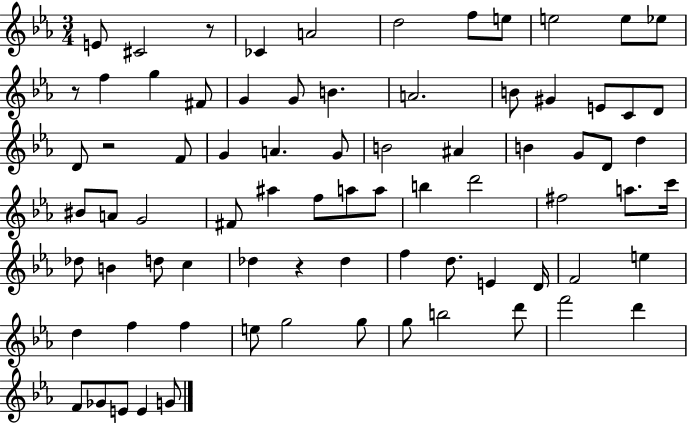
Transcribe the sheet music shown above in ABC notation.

X:1
T:
M:3/4
L:1/8
K:Eb
=E ^C4 z | _C2 =A4 | d4 f =e | =e4 =e _e |
z f2 g2 ^F | G2 G =B3 | =A6 | =B ^G2 =E C D |
D z4 F | G2 =A3 G | =B4 ^A2 | =B2 G D d2 |
^B =A G4 | ^F ^a2 =f =a =a | =b2 d'4 | ^f4 =a3/2 c'/2 |
_d =B2 =d c2 | _d2 z2 _d2 | f2 d3/2 =E2 D/2 | F4 =e2 |
d2 f2 f2 | =e g4 g | g =b4 d' | f'4 d'2 |
F _G =E =E2 =G |]